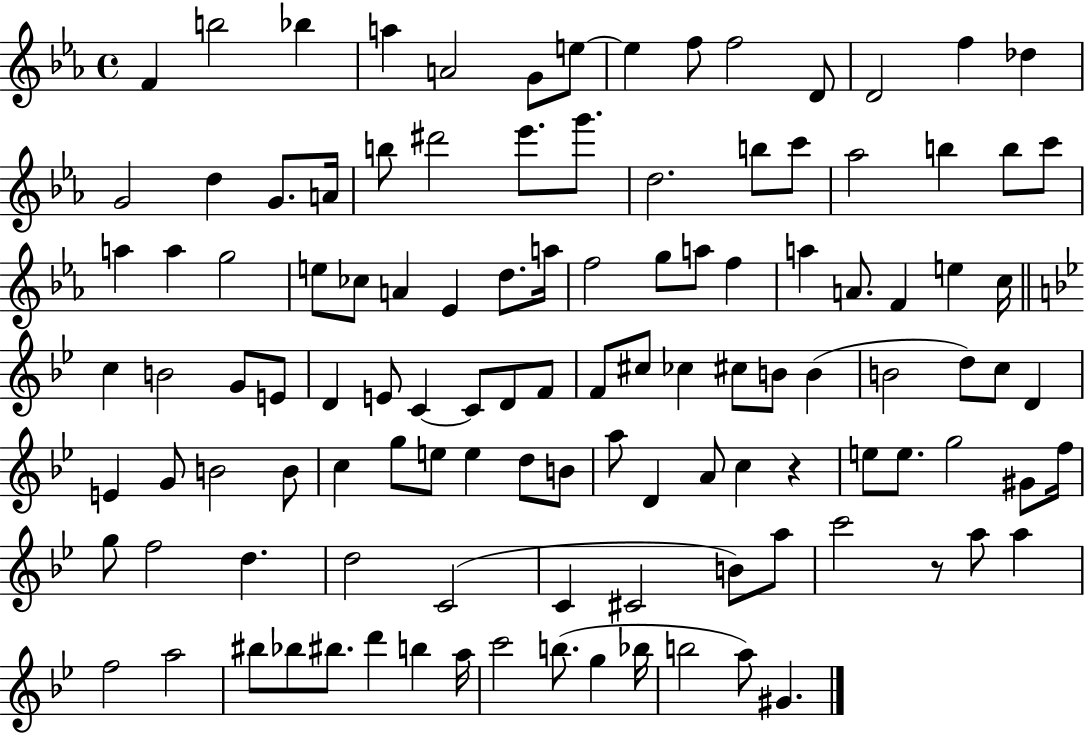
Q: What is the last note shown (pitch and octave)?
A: G#4